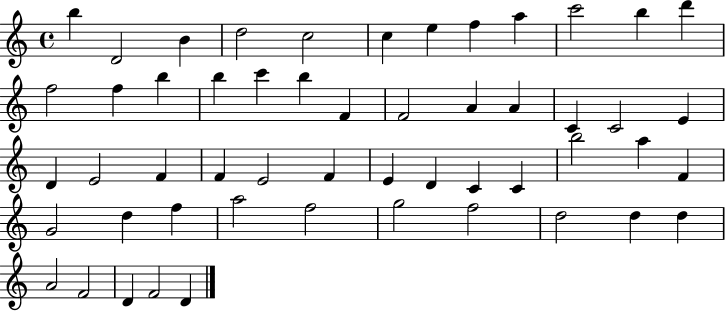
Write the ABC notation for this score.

X:1
T:
M:C
L:1/8
K:C
b2 D4 B2 | d4 c4 | c2 e2 f2 a2 | c'4 b2 d'2 |
f4 f2 b2 | b2 c'2 b2 F2 | F4 A2 A2 | C2 C4 E2 |
D2 E4 F2 | F2 E4 F2 | E2 D2 C2 C2 | b4 a2 F2 |
G4 d2 f2 | a4 f4 | g4 f4 | d4 d2 d2 |
A4 F4 | D2 F4 D2 |]